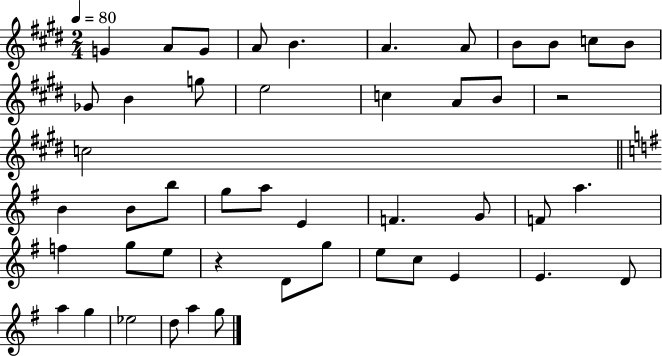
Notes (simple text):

G4/q A4/e G4/e A4/e B4/q. A4/q. A4/e B4/e B4/e C5/e B4/e Gb4/e B4/q G5/e E5/h C5/q A4/e B4/e R/h C5/h B4/q B4/e B5/e G5/e A5/e E4/q F4/q. G4/e F4/e A5/q. F5/q G5/e E5/e R/q D4/e G5/e E5/e C5/e E4/q E4/q. D4/e A5/q G5/q Eb5/h D5/e A5/q G5/e